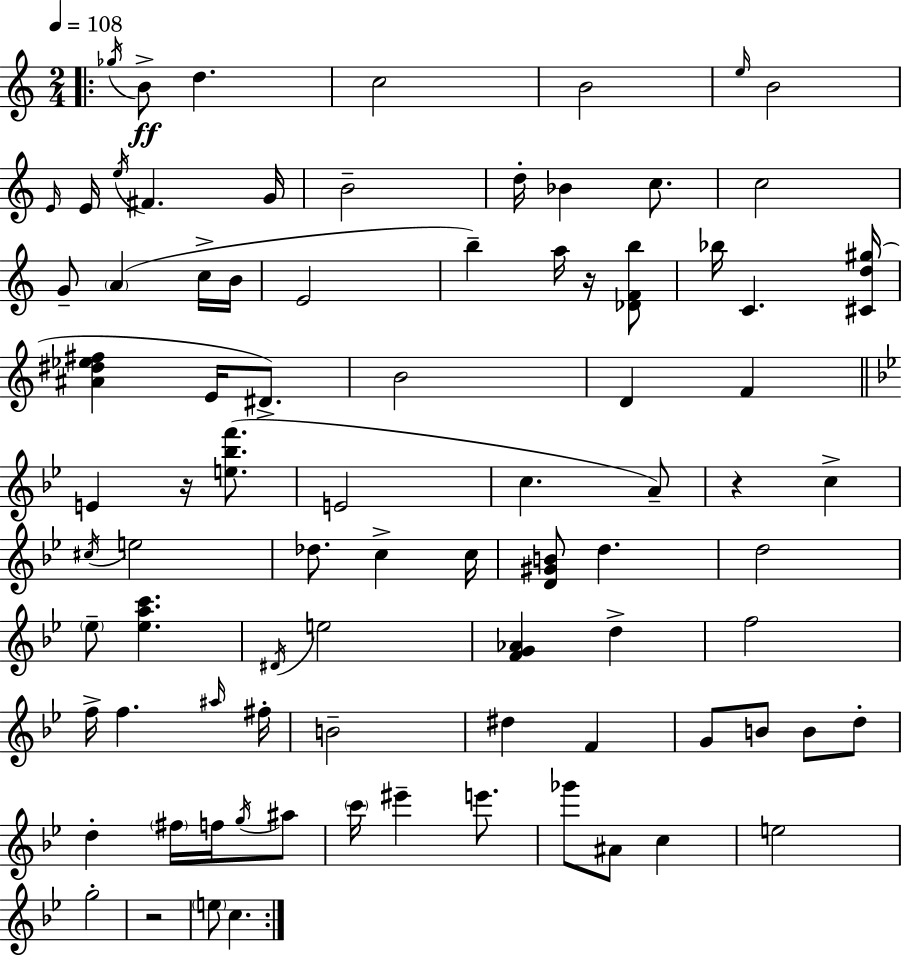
{Gb5/s} B4/e D5/q. C5/h B4/h {E5/s} B4/h {E4/s} E4/s {E5/s} F#4/q. G4/s B4/h D5/s Bb4/q C5/e. C5/h G4/e A4/q C5/s B4/s E4/h B5/q A5/s R/s [Db4,F4,B5]/e Bb5/s C4/q. [C#4,D5,G#5]/s [A#4,D#5,Eb5,F#5]/q E4/s D#4/e. B4/h D4/q F4/q E4/q R/s [E5,Bb5,F6]/e. E4/h C5/q. A4/e R/q C5/q {C#5/s} E5/h Db5/e. C5/q C5/s [D4,G#4,B4]/e D5/q. D5/h Eb5/e [Eb5,A5,C6]/q. {D#4/s} E5/h [F4,G4,Ab4]/q D5/q F5/h F5/s F5/q. {A#5/s} F#5/s B4/h D#5/q F4/q G4/e B4/e B4/e D5/e D5/q F#5/s F5/s {G5/s} A#5/e C6/s E#6/q E6/e. Gb6/e A#4/e C5/q E5/h G5/h R/h E5/e C5/q.